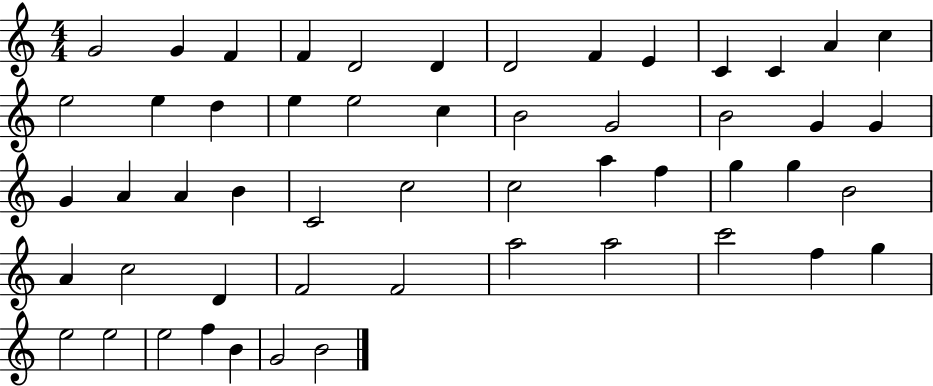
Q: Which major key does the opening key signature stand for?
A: C major